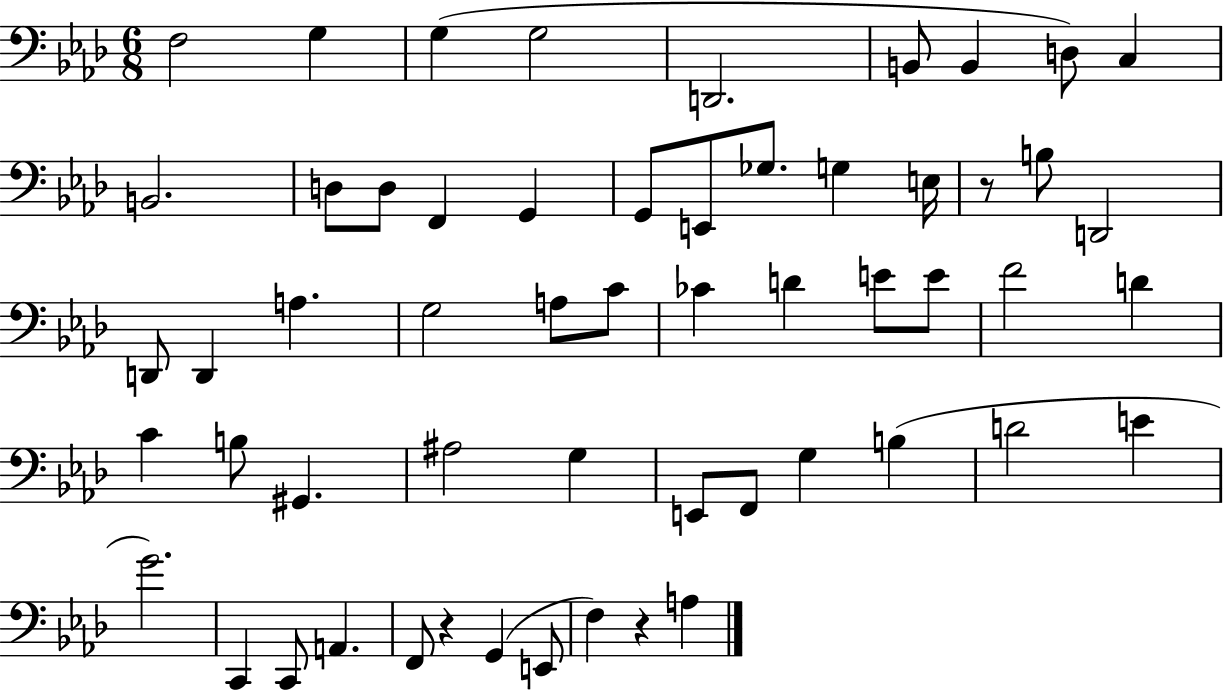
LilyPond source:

{
  \clef bass
  \numericTimeSignature
  \time 6/8
  \key aes \major
  f2 g4 | g4( g2 | d,2. | b,8 b,4 d8) c4 | \break b,2. | d8 d8 f,4 g,4 | g,8 e,8 ges8. g4 e16 | r8 b8 d,2 | \break d,8 d,4 a4. | g2 a8 c'8 | ces'4 d'4 e'8 e'8 | f'2 d'4 | \break c'4 b8 gis,4. | ais2 g4 | e,8 f,8 g4 b4( | d'2 e'4 | \break g'2.) | c,4 c,8 a,4. | f,8 r4 g,4( e,8 | f4) r4 a4 | \break \bar "|."
}